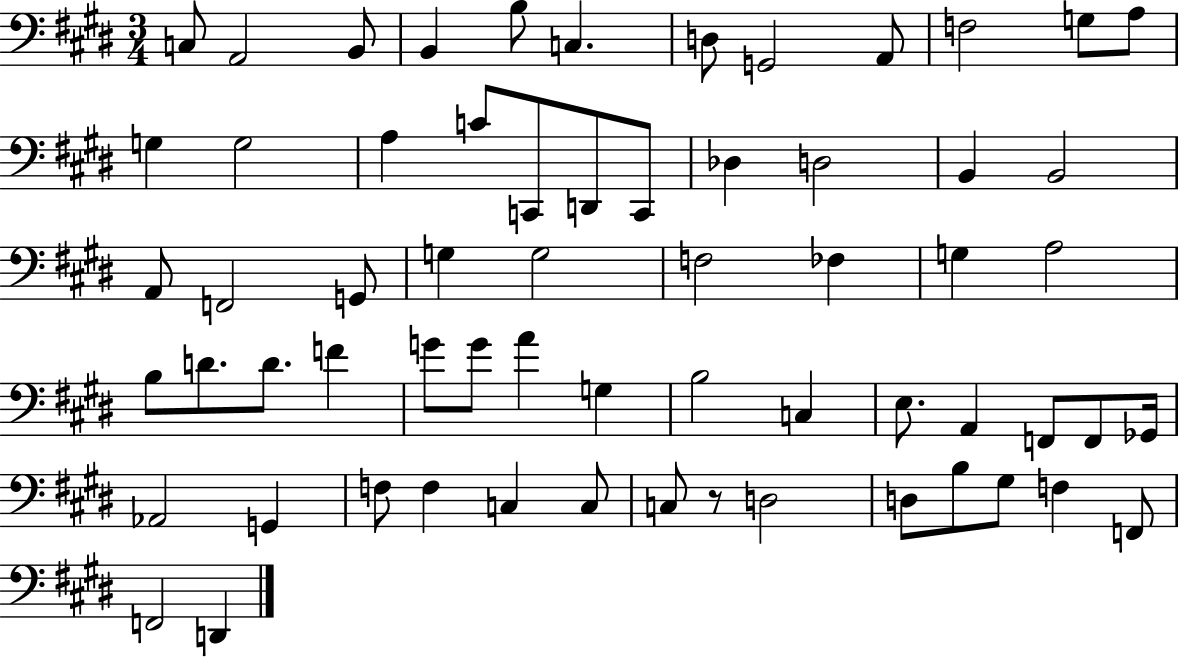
{
  \clef bass
  \numericTimeSignature
  \time 3/4
  \key e \major
  c8 a,2 b,8 | b,4 b8 c4. | d8 g,2 a,8 | f2 g8 a8 | \break g4 g2 | a4 c'8 c,8 d,8 c,8 | des4 d2 | b,4 b,2 | \break a,8 f,2 g,8 | g4 g2 | f2 fes4 | g4 a2 | \break b8 d'8. d'8. f'4 | g'8 g'8 a'4 g4 | b2 c4 | e8. a,4 f,8 f,8 ges,16 | \break aes,2 g,4 | f8 f4 c4 c8 | c8 r8 d2 | d8 b8 gis8 f4 f,8 | \break f,2 d,4 | \bar "|."
}